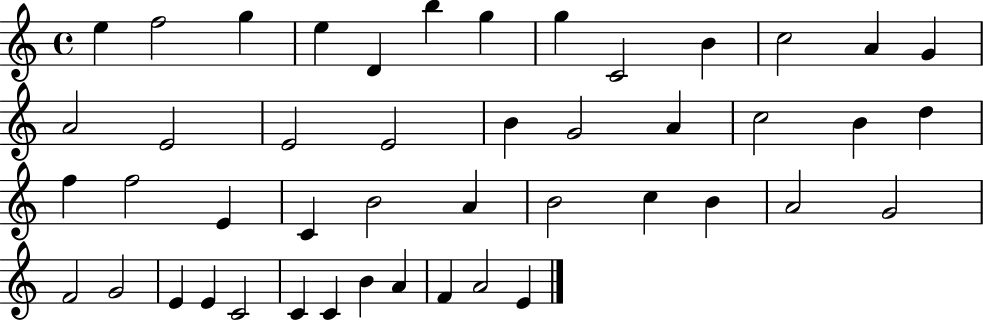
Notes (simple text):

E5/q F5/h G5/q E5/q D4/q B5/q G5/q G5/q C4/h B4/q C5/h A4/q G4/q A4/h E4/h E4/h E4/h B4/q G4/h A4/q C5/h B4/q D5/q F5/q F5/h E4/q C4/q B4/h A4/q B4/h C5/q B4/q A4/h G4/h F4/h G4/h E4/q E4/q C4/h C4/q C4/q B4/q A4/q F4/q A4/h E4/q